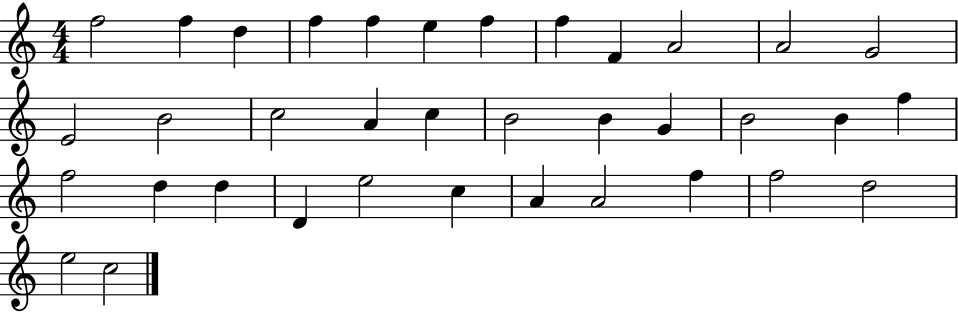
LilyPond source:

{
  \clef treble
  \numericTimeSignature
  \time 4/4
  \key c \major
  f''2 f''4 d''4 | f''4 f''4 e''4 f''4 | f''4 f'4 a'2 | a'2 g'2 | \break e'2 b'2 | c''2 a'4 c''4 | b'2 b'4 g'4 | b'2 b'4 f''4 | \break f''2 d''4 d''4 | d'4 e''2 c''4 | a'4 a'2 f''4 | f''2 d''2 | \break e''2 c''2 | \bar "|."
}